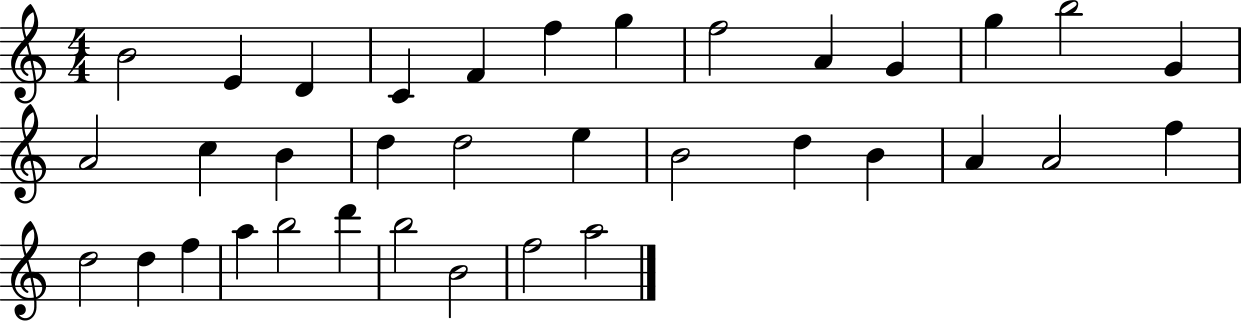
{
  \clef treble
  \numericTimeSignature
  \time 4/4
  \key c \major
  b'2 e'4 d'4 | c'4 f'4 f''4 g''4 | f''2 a'4 g'4 | g''4 b''2 g'4 | \break a'2 c''4 b'4 | d''4 d''2 e''4 | b'2 d''4 b'4 | a'4 a'2 f''4 | \break d''2 d''4 f''4 | a''4 b''2 d'''4 | b''2 b'2 | f''2 a''2 | \break \bar "|."
}